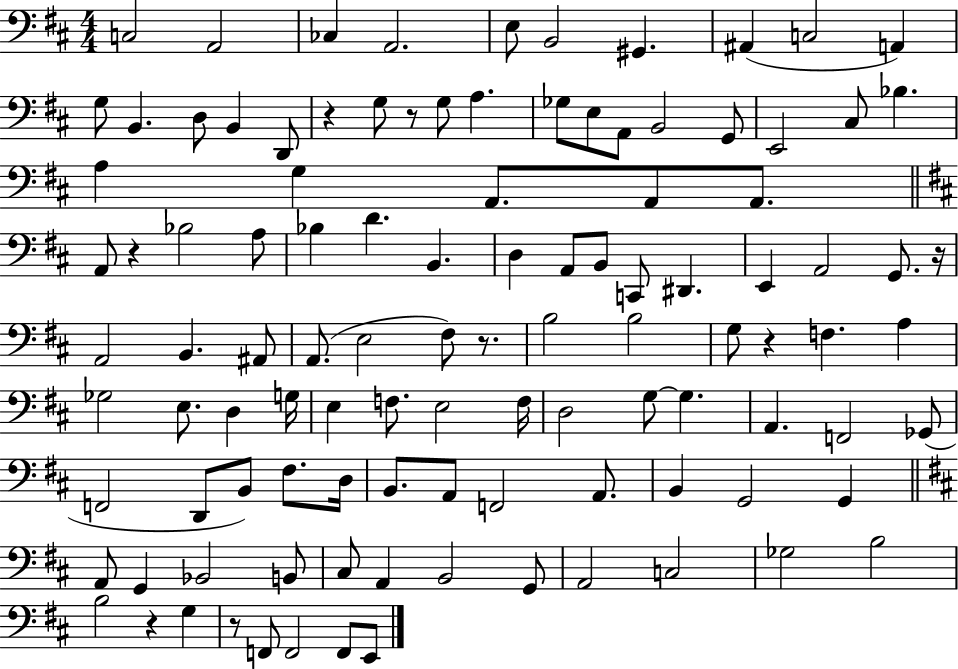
C3/h A2/h Cb3/q A2/h. E3/e B2/h G#2/q. A#2/q C3/h A2/q G3/e B2/q. D3/e B2/q D2/e R/q G3/e R/e G3/e A3/q. Gb3/e E3/e A2/e B2/h G2/e E2/h C#3/e Bb3/q. A3/q G3/q A2/e. A2/e A2/e. A2/e R/q Bb3/h A3/e Bb3/q D4/q. B2/q. D3/q A2/e B2/e C2/e D#2/q. E2/q A2/h G2/e. R/s A2/h B2/q. A#2/e A2/e. E3/h F#3/e R/e. B3/h B3/h G3/e R/q F3/q. A3/q Gb3/h E3/e. D3/q G3/s E3/q F3/e. E3/h F3/s D3/h G3/e G3/q. A2/q. F2/h Gb2/e F2/h D2/e B2/e F#3/e. D3/s B2/e. A2/e F2/h A2/e. B2/q G2/h G2/q A2/e G2/q Bb2/h B2/e C#3/e A2/q B2/h G2/e A2/h C3/h Gb3/h B3/h B3/h R/q G3/q R/e F2/e F2/h F2/e E2/e